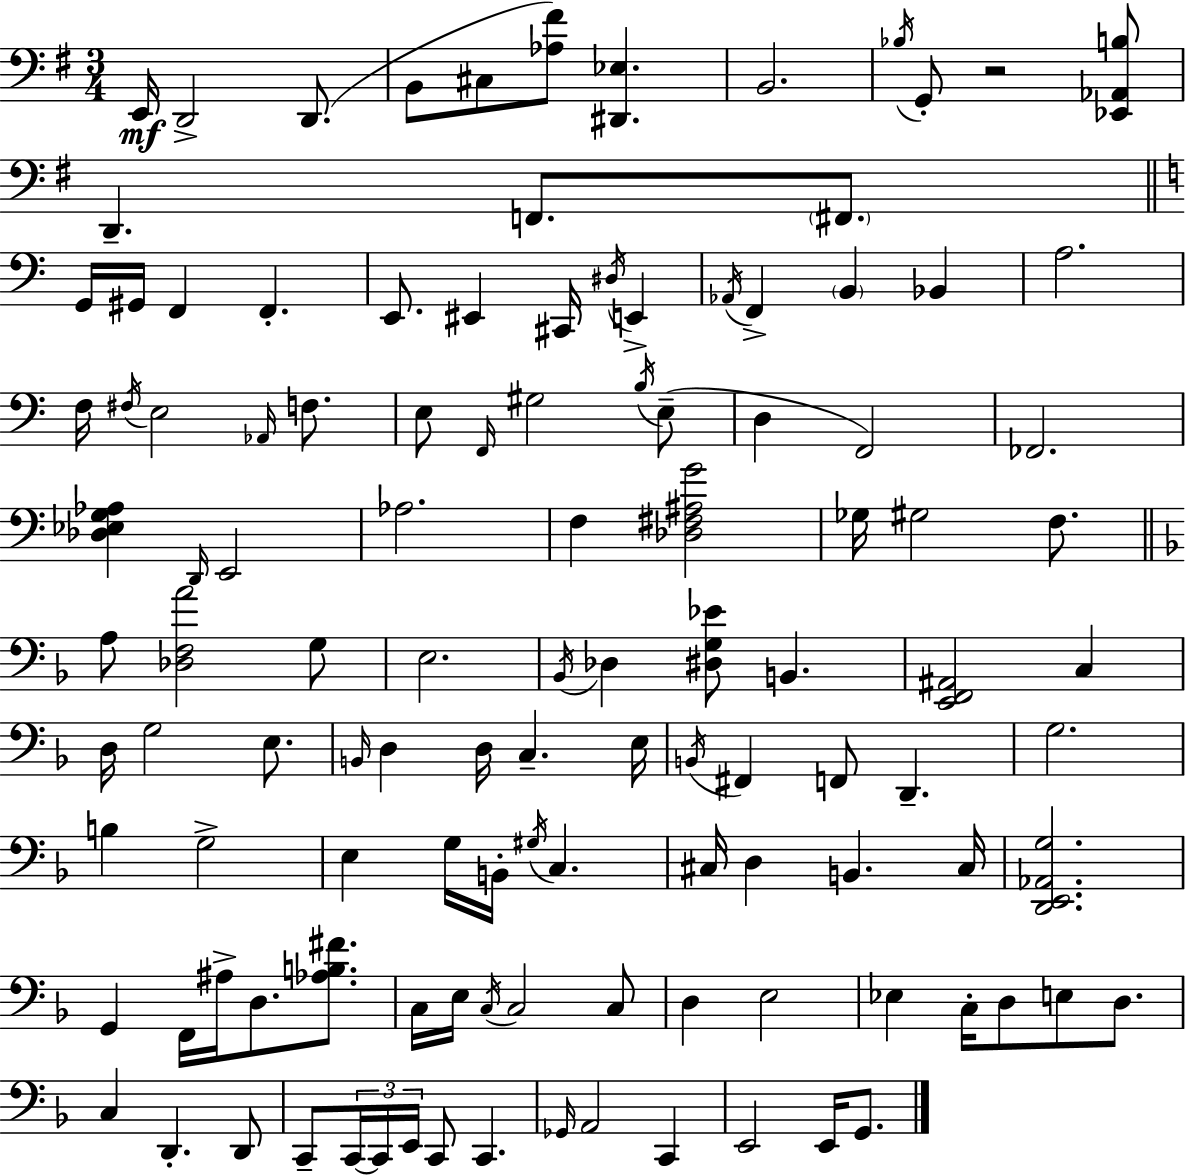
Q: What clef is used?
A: bass